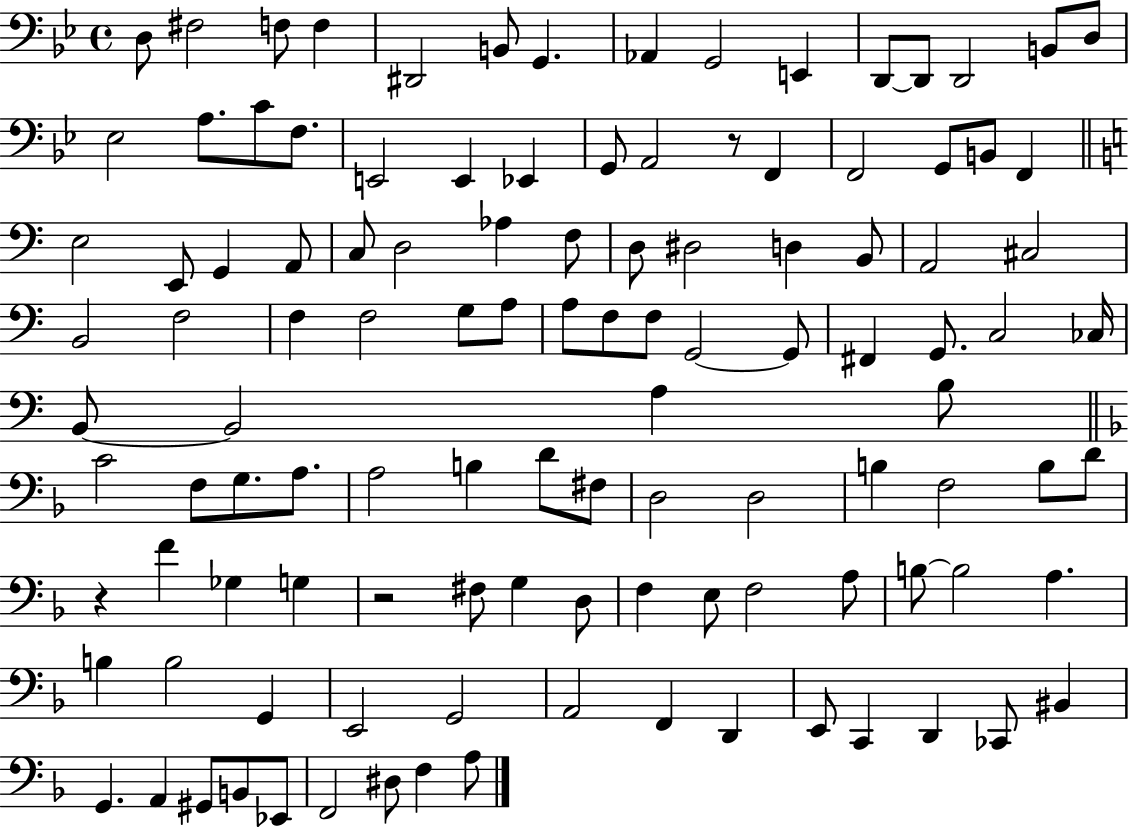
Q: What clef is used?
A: bass